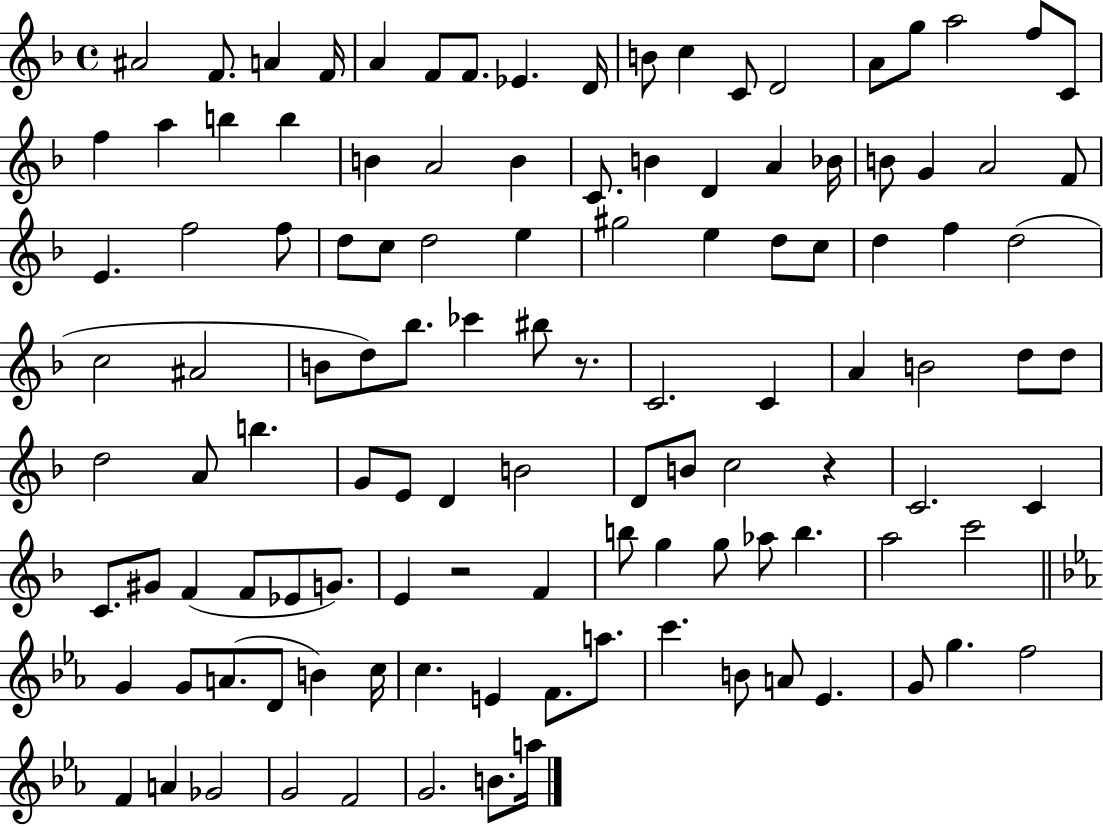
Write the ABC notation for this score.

X:1
T:
M:C
L:1/8
K:F
^A4 F3/2 =A2 F/2 | A2 F F3/2 _E3 D/2 | =B c2 C D4 | A g a4 f C |
f2 a2 =b2 =b2 | =B2 A4 =B2 | C3/2 =B2 D2 A2 _B/2 | =B G2 A4 F |
E3 f4 f | d c d4 e2 | ^g4 e2 d c | d2 f2 (d4 |
c4 ^A4 | =B d) _b3/2 _c'2 ^b z3/2 | C6 C2 | A2 =B4 d d |
d4 A =b3 | G E D2 =B4 | D =B c4 z2 | C6 C2 |
C3/2 ^G (F2 F _E =G3/2) | E2 z4 F2 | =b g2 g _a =b3 | a4 c'4 ||
K:Cm
G2 G (=A3/2 D =B2) c/2 | c3 =E2 F3/2 =a3/2 | c'3 =B =A E3 | G g3 f4 |
F2 =A2 _G4 | G4 F4 | G6 =B3/2 =a/2 |]